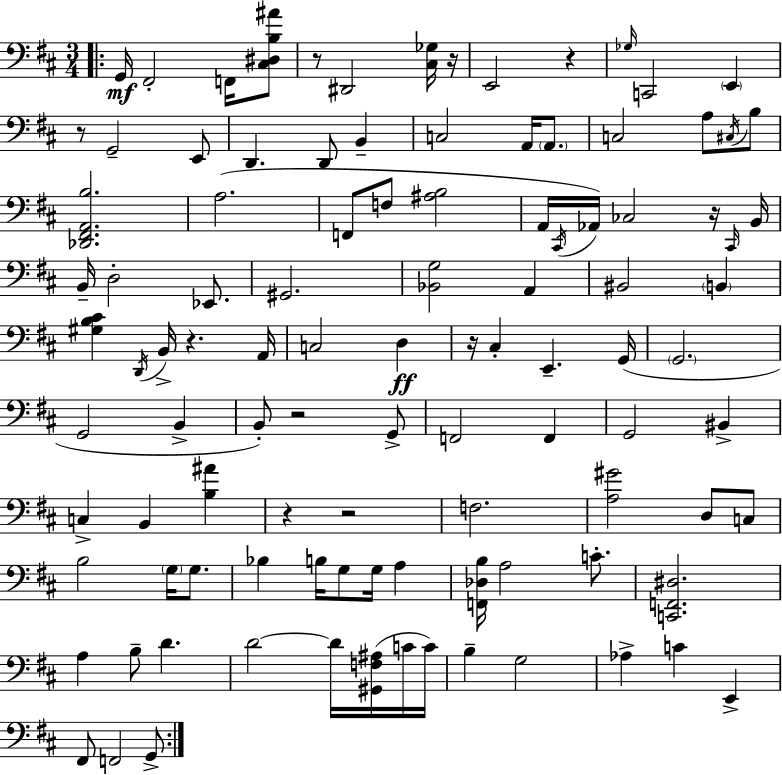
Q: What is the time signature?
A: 3/4